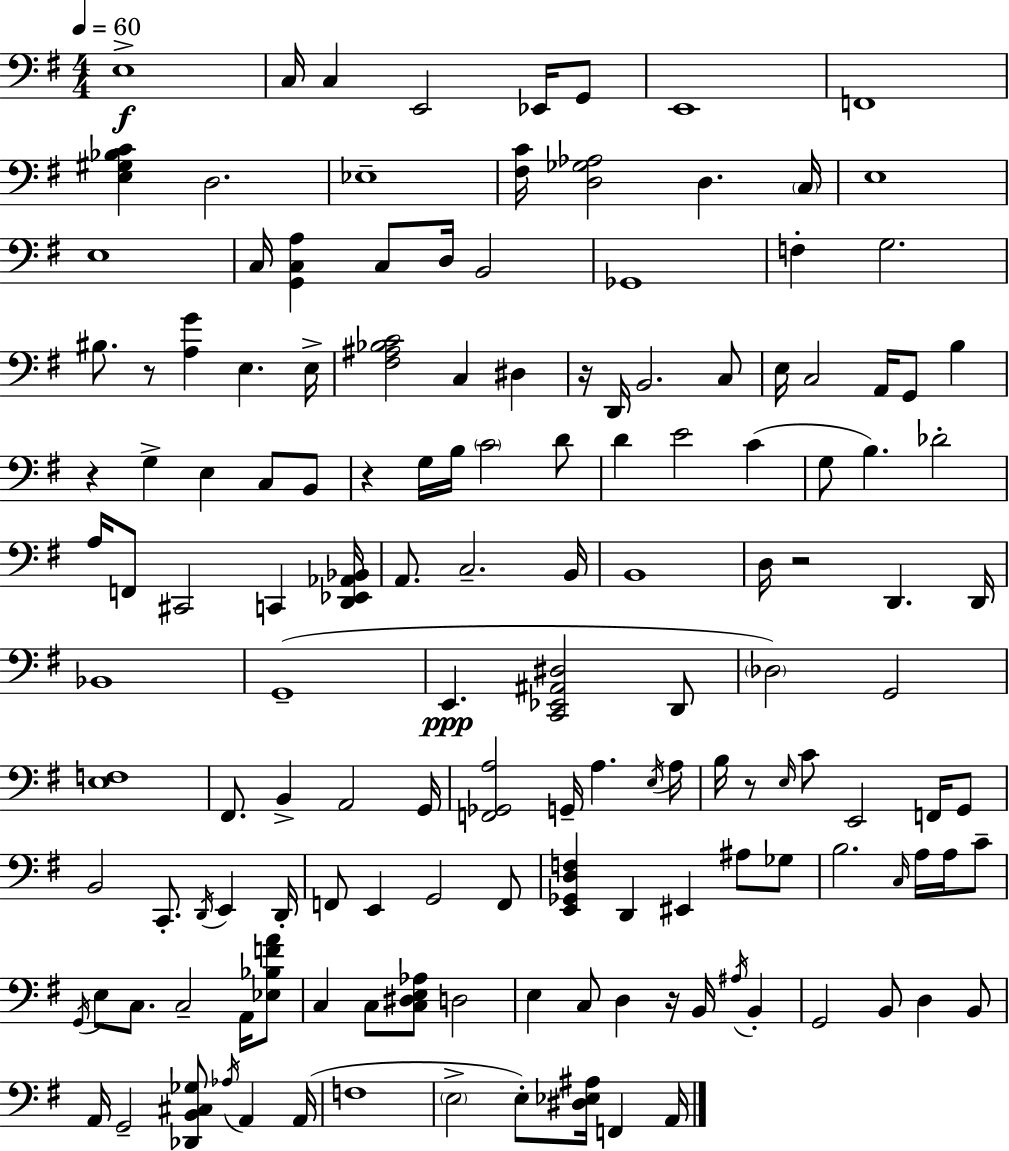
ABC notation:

X:1
T:
M:4/4
L:1/8
Q:1/4=60
K:Em clef=bass
!f!!accent!E,8 | C,/2 C,2 E,,4 _E,,/2 G,, | E,,8 | =F,,8 |
[E,^G,_B,C]2 D,6 | !tenuto!_E,8 | [F,C]/2 [D,_G,_A,]4 D,3 C,/2 | E,8 |
E,8 | C,/2 [G,,C,A,]2 C, D,/2 B,,4 | _G,,8 | .=F,2 G,6 |
^B,3/2 z [A,G]2 E,3 !accent!E,/2 | [F,^A,_B,C]4 C,2 ^D,2 | z/2 D,,/2 B,,6 C, | E,/2 C,4 A,,/2 G,, B,2 |
z2 !accent!G,2 E,2 C, B,, | z2 G,/2 B,/2 C4 D | D2 E4 (C2 | G, B,3) ._D4 |
A,/2 =F,, ^C,,4 =C,,2 [D,,_E,,_A,,_B,,]/2 | A,,3/2 !tenuto!C,6 B,,/2 | B,,8 | D,/2 z4 D,,3 D,,/2 |
_B,,8 | (!tenuto!G,,8 | !ppp!E,,3 [C,,_E,,^A,,^D,]4 =D,, | _D,4) G,,4 |
[E,=F,]8 | F,,3/2 !accent!B,,2 A,,4 G,,/2 | [=F,,_G,,A,]4 !tenuto!=G,,/2 A,3 {/E,/2} A,/2 | B,/2 z {E,/2} C E,,4 =F,,/2 G,, |
B,,4 .C,,3/2 {/D,,/2} E,,2 .D,,/2 | =F,, E,,2 G,,4 =F,, | [E,,_G,,D,=F,]2 D,,2 ^E,,2 ^A, _G, | B,6 {C,/2} A,/2 A,/2 !tenuto!C |
{/G,,/2} E, C,3/2 !tenuto!C,4 A,,/2 [_E,_B,=FA] | C,2 C, [C,^D,E,_A,] =D,4 | E,2 C, D,2 z/2 B,,/2 {/^A,/2} .B,,2 | G,,4 B,, D,2 B,, |
A,,/2 !tenuto!G,,4 [_D,,B,,^C,_G,] {/_A,/2} =A,,2 (=A,,/2 | =F,8 | !accent!E,4 .E,) [^D,_E,^A,]/2 =F,,2 =A,,/2 |]